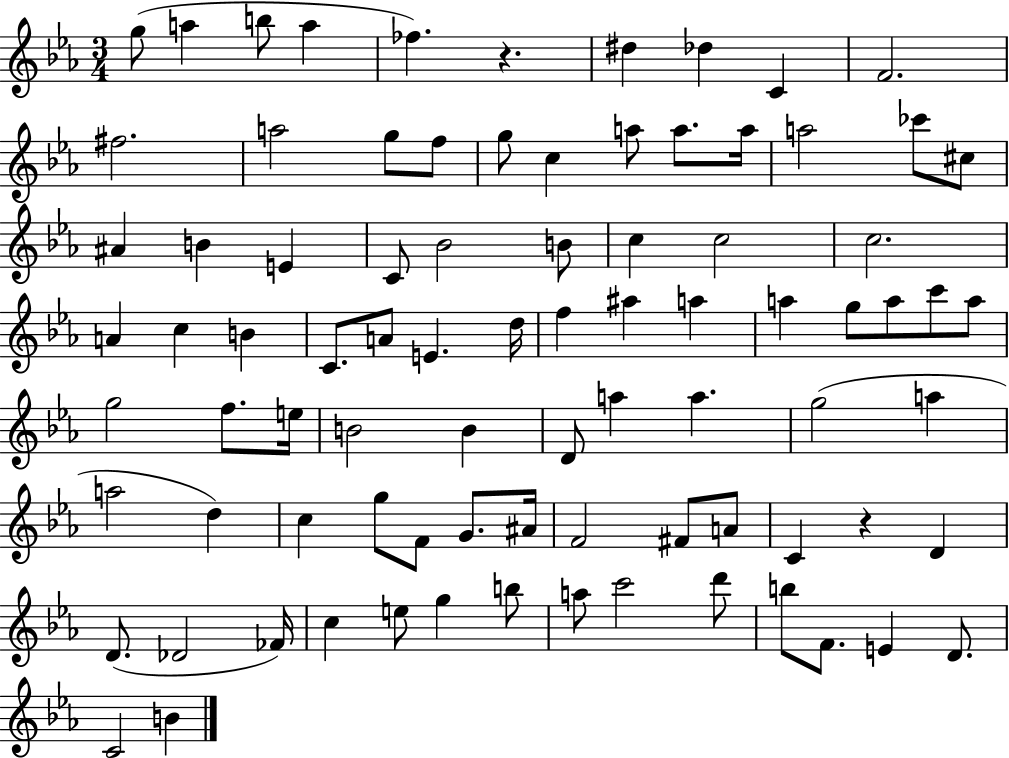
G5/e A5/q B5/e A5/q Fb5/q. R/q. D#5/q Db5/q C4/q F4/h. F#5/h. A5/h G5/e F5/e G5/e C5/q A5/e A5/e. A5/s A5/h Cb6/e C#5/e A#4/q B4/q E4/q C4/e Bb4/h B4/e C5/q C5/h C5/h. A4/q C5/q B4/q C4/e. A4/e E4/q. D5/s F5/q A#5/q A5/q A5/q G5/e A5/e C6/e A5/e G5/h F5/e. E5/s B4/h B4/q D4/e A5/q A5/q. G5/h A5/q A5/h D5/q C5/q G5/e F4/e G4/e. A#4/s F4/h F#4/e A4/e C4/q R/q D4/q D4/e. Db4/h Fb4/s C5/q E5/e G5/q B5/e A5/e C6/h D6/e B5/e F4/e. E4/q D4/e. C4/h B4/q